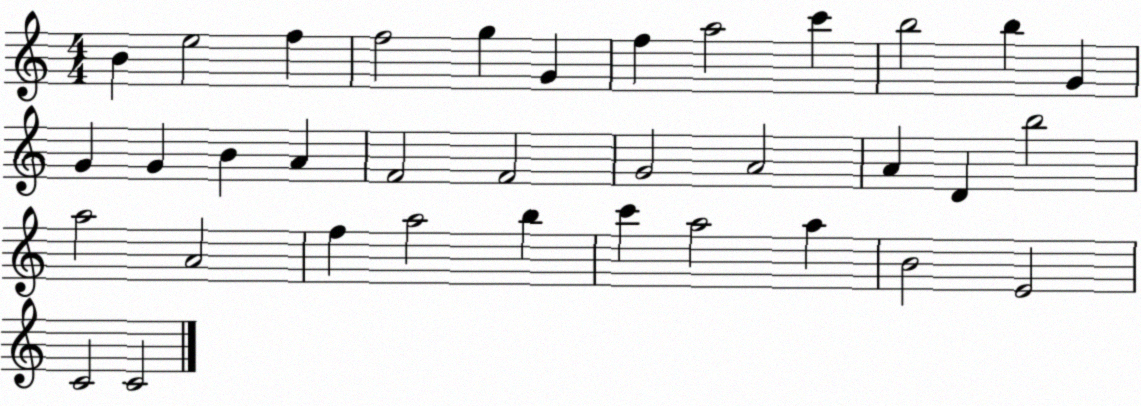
X:1
T:
M:4/4
L:1/8
K:C
B2 e4 f2 | f4 g2 G2 | f2 a4 c'2 | b4 b2 G2 |
G2 G2 B2 A2 | F4 F4 | G4 A4 | A2 D2 b4 |
a4 A4 | f2 a4 b2 | c'2 a4 a2 | B4 E4 |
C4 C4 |]